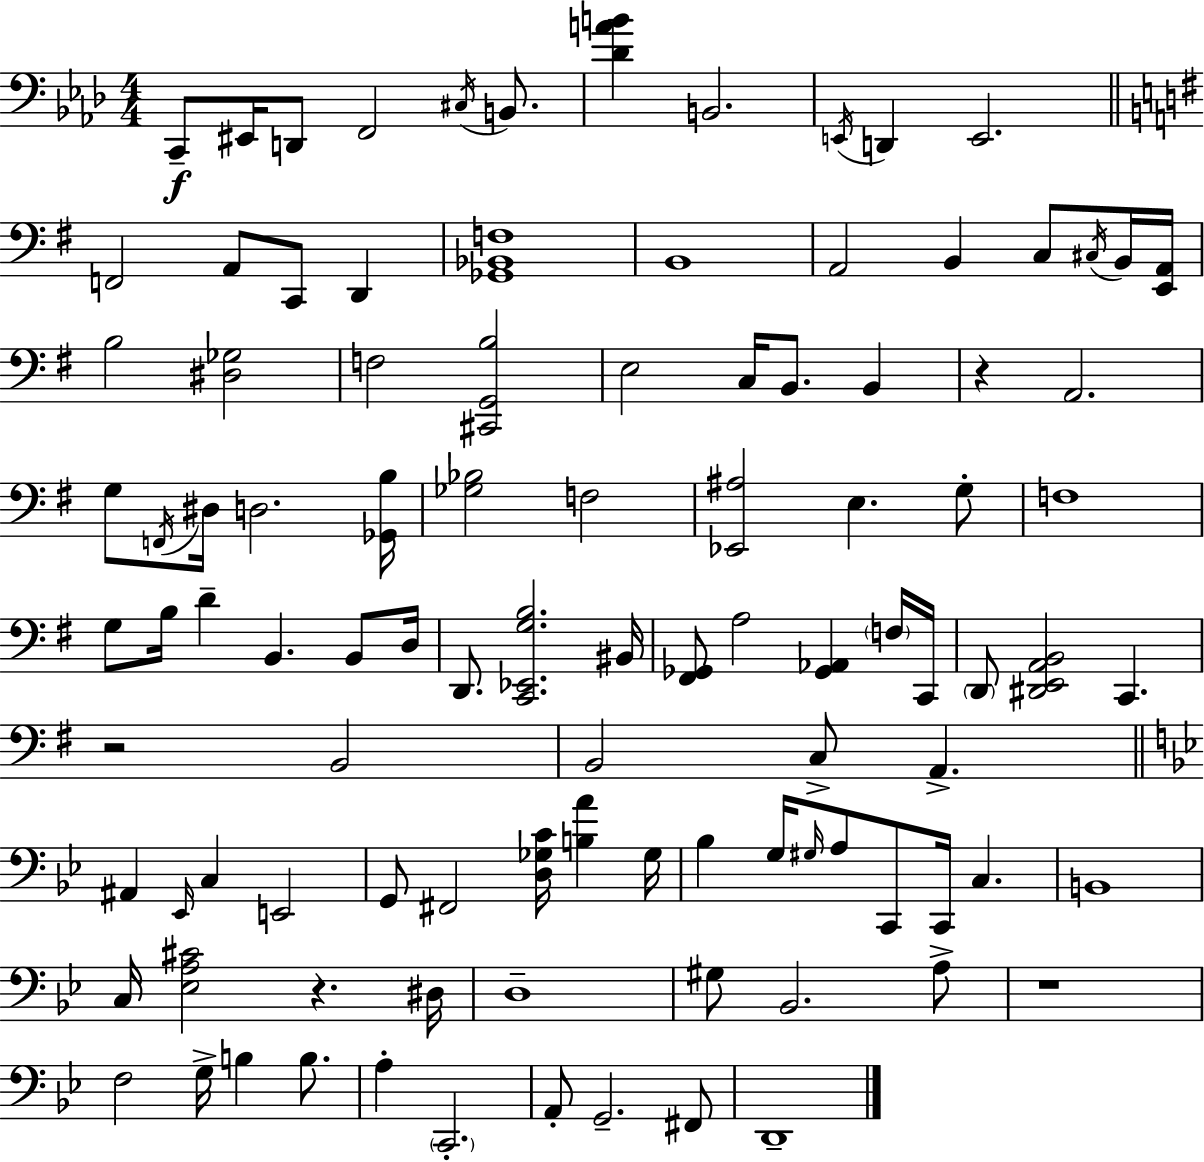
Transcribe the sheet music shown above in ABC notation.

X:1
T:
M:4/4
L:1/8
K:Fm clef=bass
!f!!tenuto!C,, ^E,,/2 =D,, F,,4 {/^C,/2} =B,,3/2 | [D=A=B]2 =B,,6 | {/=E,,/2} =D,,2 =E,,6 ||
K:G clef=bass
=F,,4 A,, C,, D,,2 | [_G,,_B,,=F,]8 | B,,8 | A,,4 B,,2 C, {/^C,/2} B,,/2 [E,,A,,]/2 |
B,4 [^D,_G,]4 | =F,4 [^C,,G,,B,]4 | E,4 C,/2 B,,3/2 B,,2 | z2 A,,6 |
G, {/=F,,/2} ^D,/2 =D,6 [_G,,B,]/2 | [_G,_B,]4 =F,4 | [_E,,^A,]4 =E,3 .G, | =F,8 |
G, B,/2 !tenuto!D2 B,,3 B,, D,/2 | D,,3/2 [C,,_E,,G,B,]6 ^B,,/2 | [F,,_G,,] A,4 [_G,,_A,,]2 =F,/2 C,,/2 | D,, [^D,,E,,A,,B,,]4 C,,3 |
z4 B,,4 | B,,4 !accent!C, !accent!A,,3 ||
K:Bb clef=bass
^A,,2 {E,,/2} C,2 =E,,4 | G,, ^F,,4 [D,_G,C]/2 [=B,A]2 _G,/2 | B,2 G,/2 {^G,/2} A, C,, C,,/2 C,3 | =B,,8 |
C,/2 [E,A,^C]4 z3 ^D,/2 | !tenuto!D,8 | ^G, B,,6 !accent!A, | z8 |
F,4 !accent!G,/2 =B,2 =B,3/2 | .A,2 .C,,6 | .A,, !tenuto!G,,6 ^F,, | !tenuto!D,,8 |]